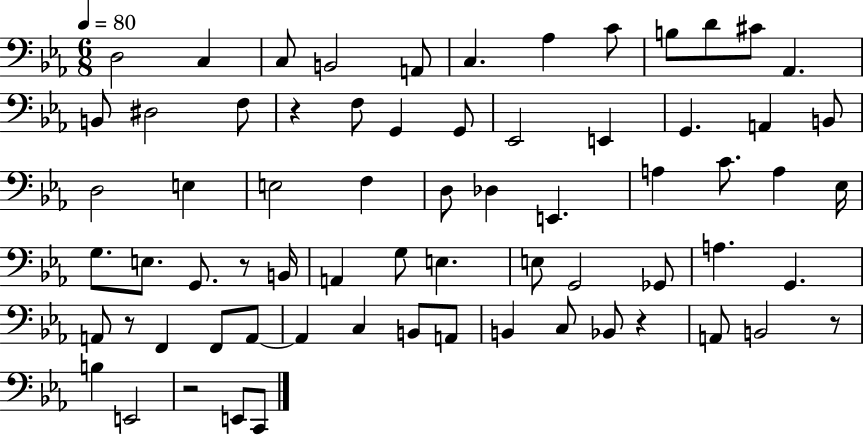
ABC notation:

X:1
T:
M:6/8
L:1/8
Q:1/4=80
K:Eb clef=bass
D,4 C,2 | C, =B,,4 =A,, | C,3 A,2 C | =B, D ^C A,,3 |
=B,, ^D,4 F, | z2 F, G,,2 G,, | E,,4 =E,,2 | G,,3 =A,,2 =B,, |
D,4 =E,2 | =E,4 F,2 | D, _D,2 =E,,3 | =A,2 C3/2 =A,2 E,/2 |
G,3/2 =E,3/2 G,,3/2 z =B,,/2 | =A,,2 G, =E,3 | =E, G,,4 _G,, | =A,3 G,,3 |
=A,, z F,,2 F,, =A,,- | =A,,2 C,2 =B,, =A,, | =B,,2 C, _B,, z2 | =A,, =B,,4 z |
=B,2 =E,,4 | z4 =E,, C,, |]